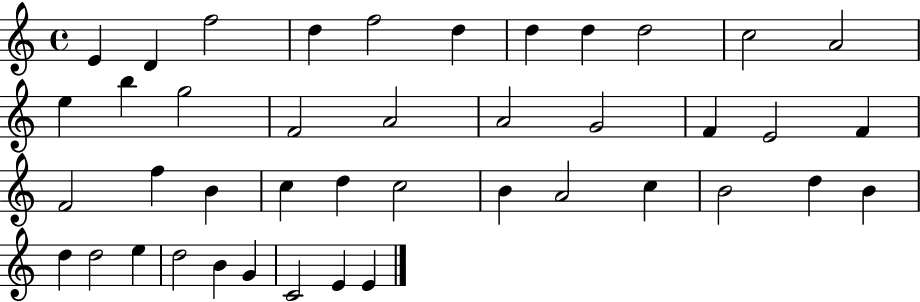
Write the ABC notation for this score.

X:1
T:
M:C
L:1/8
K:C
E2 D2 f4 | d2 f4 d2 | d2 d2 d4 | c4 A4 |
e2 b2 g4 | F4 A4 | A4 G4 | F2 E4 F2 |
F4 f2 B2 | c2 d2 c4 | B2 A4 c2 | B4 d2 B2 |
d2 d4 e2 | d4 B2 G2 | C4 E2 E2 |]